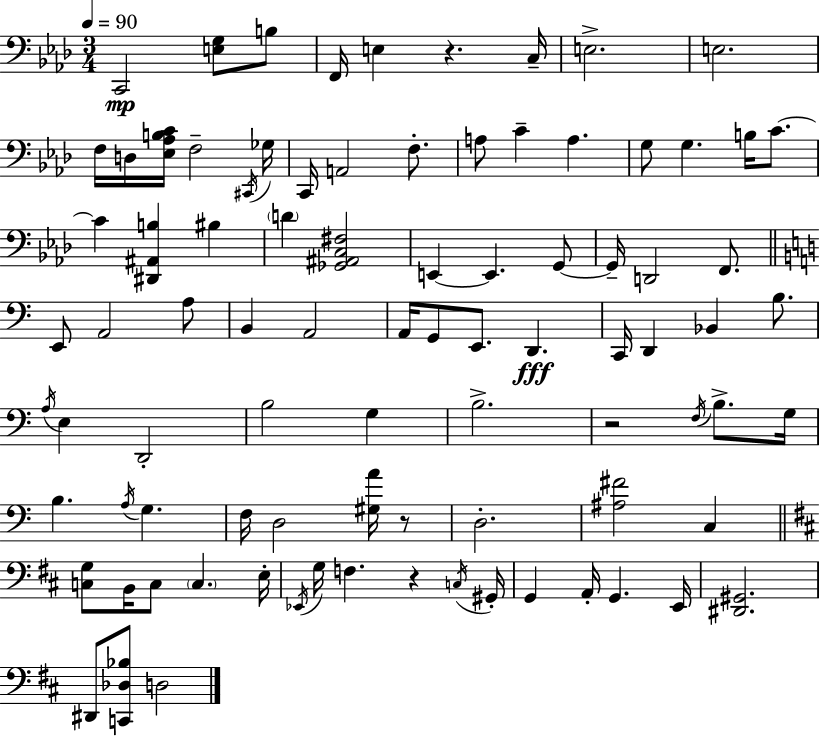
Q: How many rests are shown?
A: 4